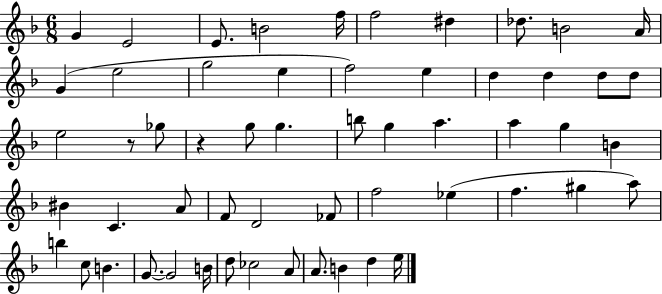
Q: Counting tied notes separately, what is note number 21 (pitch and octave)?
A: E5